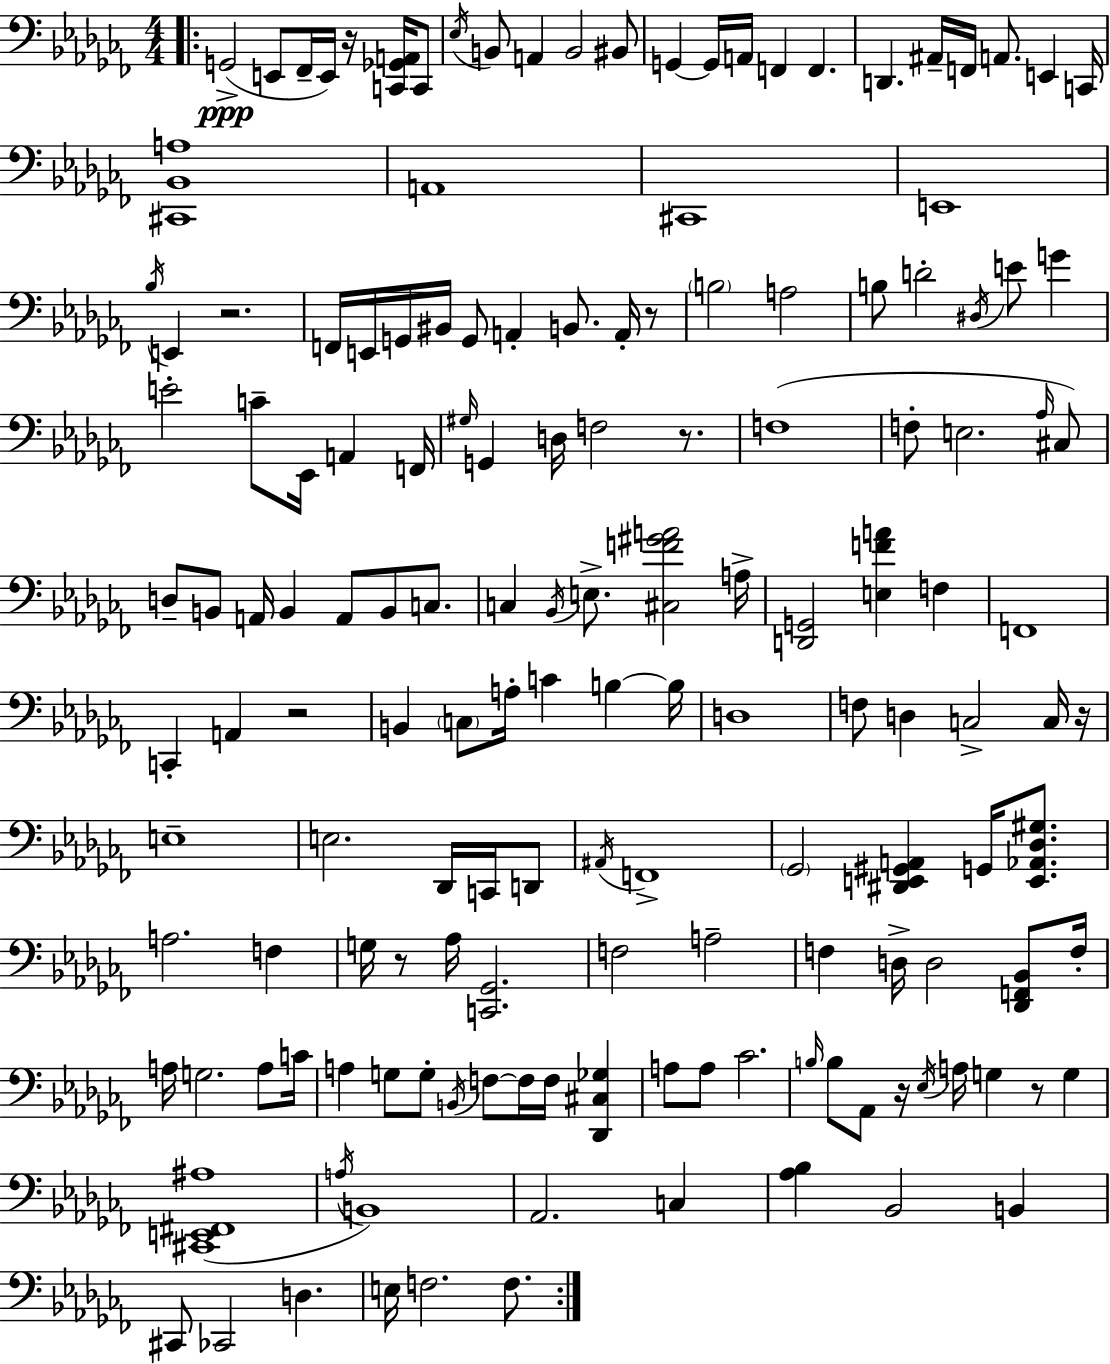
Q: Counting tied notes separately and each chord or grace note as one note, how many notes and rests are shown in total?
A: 154